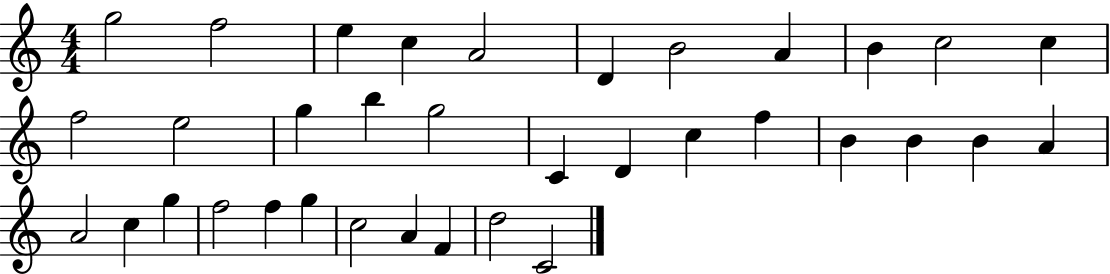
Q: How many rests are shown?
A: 0